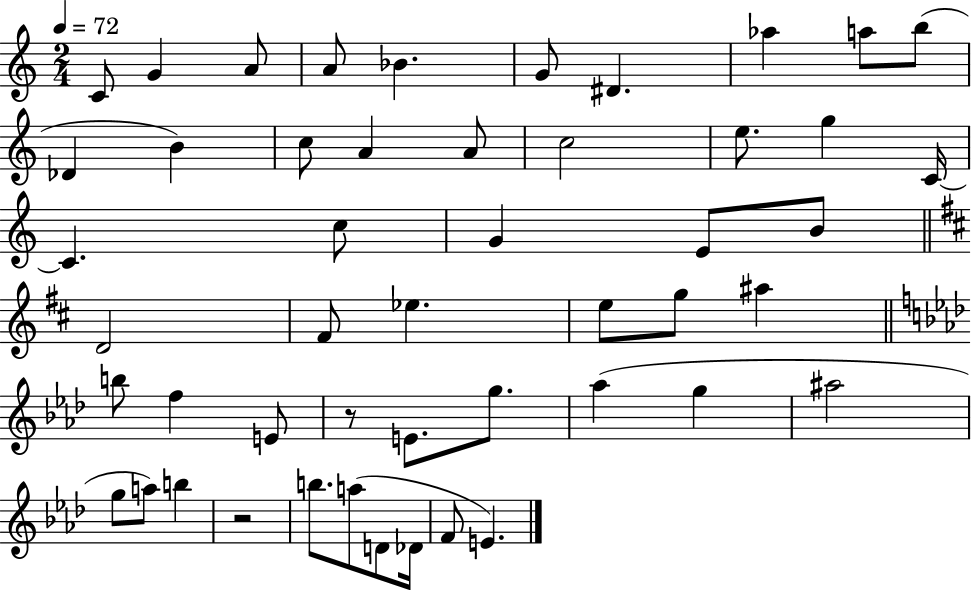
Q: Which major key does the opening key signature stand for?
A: C major